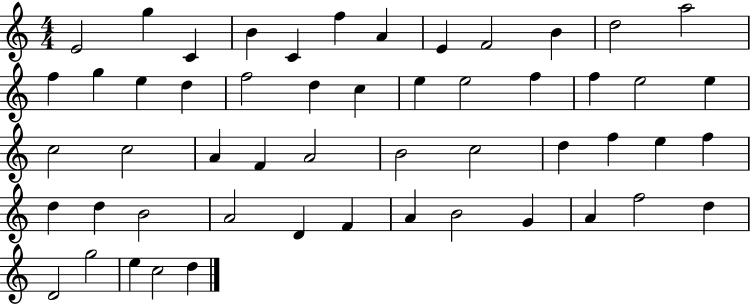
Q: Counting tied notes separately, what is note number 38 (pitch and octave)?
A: D5